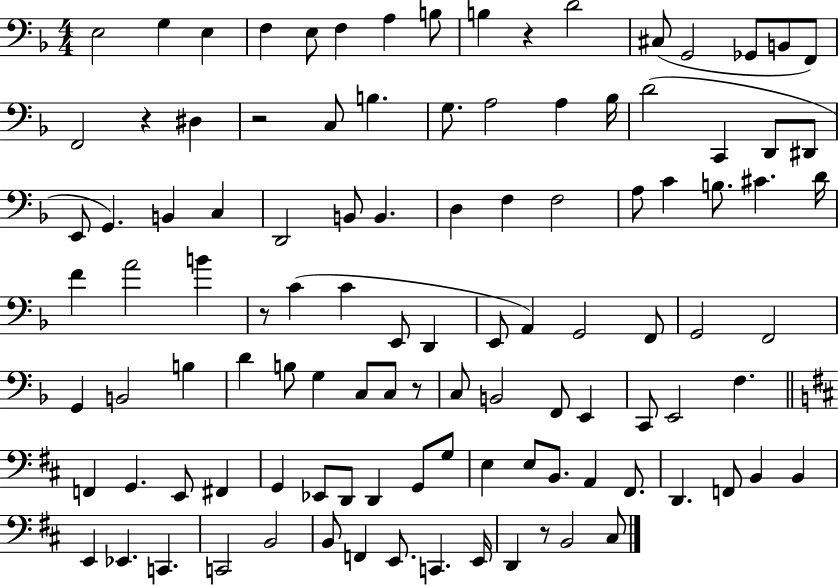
E3/h G3/q E3/q F3/q E3/e F3/q A3/q B3/e B3/q R/q D4/h C#3/e G2/h Gb2/e B2/e F2/e F2/h R/q D#3/q R/h C3/e B3/q. G3/e. A3/h A3/q Bb3/s D4/h C2/q D2/e D#2/e E2/e G2/q. B2/q C3/q D2/h B2/e B2/q. D3/q F3/q F3/h A3/e C4/q B3/e. C#4/q. D4/s F4/q A4/h B4/q R/e C4/q C4/q E2/e D2/q E2/e A2/q G2/h F2/e G2/h F2/h G2/q B2/h B3/q D4/q B3/e G3/q C3/e C3/e R/e C3/e B2/h F2/e E2/q C2/e E2/h F3/q. F2/q G2/q. E2/e F#2/q G2/q Eb2/e D2/e D2/q G2/e G3/e E3/q E3/e B2/e. A2/q F#2/e. D2/q. F2/e B2/q B2/q E2/q Eb2/q. C2/q. C2/h B2/h B2/e F2/q E2/e. C2/q. E2/s D2/q R/e B2/h C#3/e